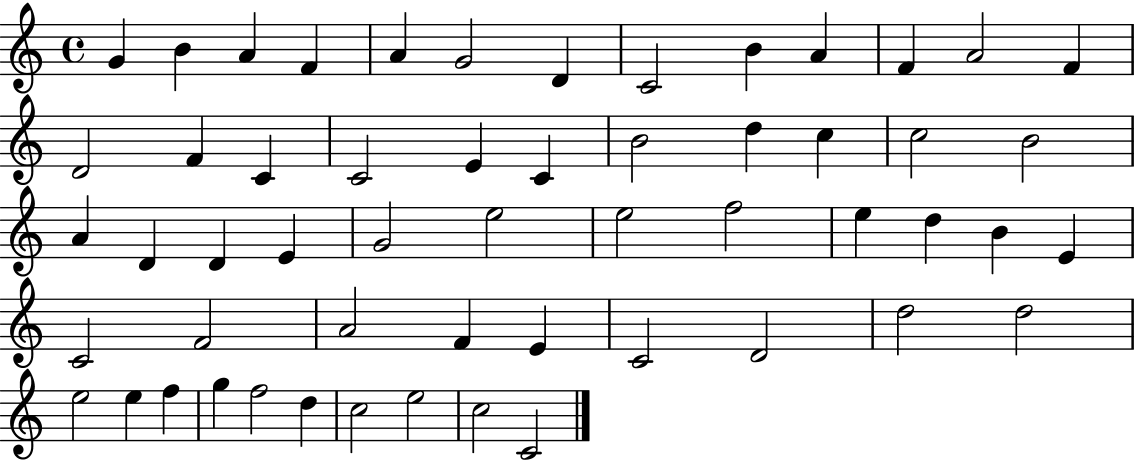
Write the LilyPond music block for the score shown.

{
  \clef treble
  \time 4/4
  \defaultTimeSignature
  \key c \major
  g'4 b'4 a'4 f'4 | a'4 g'2 d'4 | c'2 b'4 a'4 | f'4 a'2 f'4 | \break d'2 f'4 c'4 | c'2 e'4 c'4 | b'2 d''4 c''4 | c''2 b'2 | \break a'4 d'4 d'4 e'4 | g'2 e''2 | e''2 f''2 | e''4 d''4 b'4 e'4 | \break c'2 f'2 | a'2 f'4 e'4 | c'2 d'2 | d''2 d''2 | \break e''2 e''4 f''4 | g''4 f''2 d''4 | c''2 e''2 | c''2 c'2 | \break \bar "|."
}